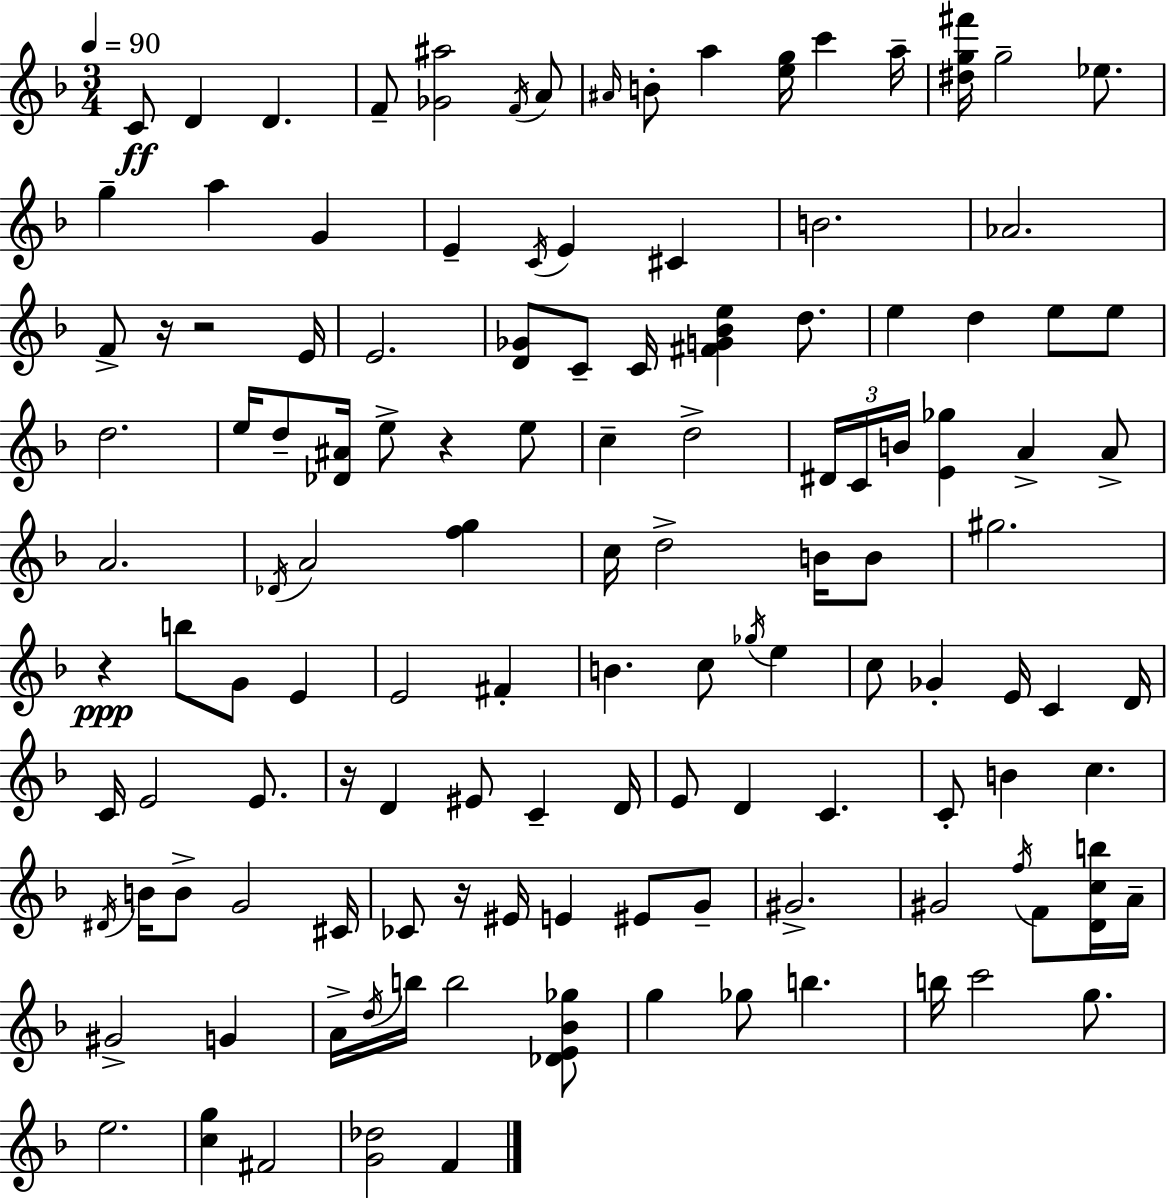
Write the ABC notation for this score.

X:1
T:
M:3/4
L:1/8
Q:1/4=90
K:Dm
!ff!C D2 D3 | !tenuto!F [_G^a]4 {/F/2} =A | {^A/2} .=B =a2 [eg]/2 c'2 !tenuto!=a/2 | [^dg^f']/2 !tenuto!g4 _e3/2 |
!tenuto!g2 a2 G2 | !tenuto!E2 {/C/2} E2 ^C2 | =B6 | _A6 |
!accent!F z/2 z4 E/2 | E6 | [D_G] !tenuto!C C/2 [^F=GBe]2 d3/2 | e2 d2 e e |
d6 | e/2 !tenuto!d [_D^A]/2 !accent!e z2 e | !tenuto!c2 !accent!d4 | (3^D/2 C/2 =B/2 [E_g]2 !accent!A2 !accent!A |
A6 | {/_D/2} A4 [fg]2 | c/2 !accent!d4 =B/2 =B | ^g6 |
!ppp!z2 =b G E2 | E4 .^F2 | =B3 c {/_g/2} e2 | c ._G2 E/2 C2 D/2 |
C/2 E4 E3/2 | z/2 D2 ^E !tenuto!C2 D/2 | E D2 C3 | .C =B2 c3 |
{/^D/2} =B/2 !accent!=B G4 ^C/2 | _C z/2 ^E/2 =E2 ^E !tenuto!G | !accent!^G6 | ^G4 {/f/2} F [Dc=b]/2 !tenuto!A/2 |
!accent!^G4 =G2 | !accent!A/2 {/d/2} =b/2 =b4 [_DE_B_g] | g2 _g =b3 | =b/2 c'4 g3/2 |
e6 | [cg]2 ^F4 | [G_d]4 F2 |]